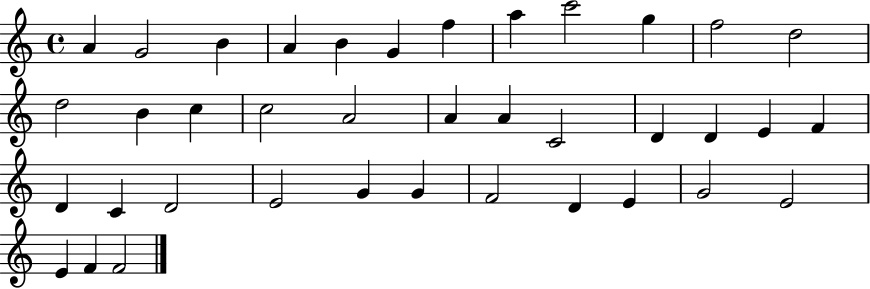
X:1
T:
M:C
L:1/8
K:C
A2 G4 B2 | A2 B2 G2 f2 | a2 c'4 g2 | f4 d4 |
d4 B2 c2 | c4 A4 | A2 A2 C4 | D2 D2 E2 F2 |
D2 C2 D4 | E4 G2 G2 | F4 D2 E2 | G4 E4 |
E2 F2 F4 |]